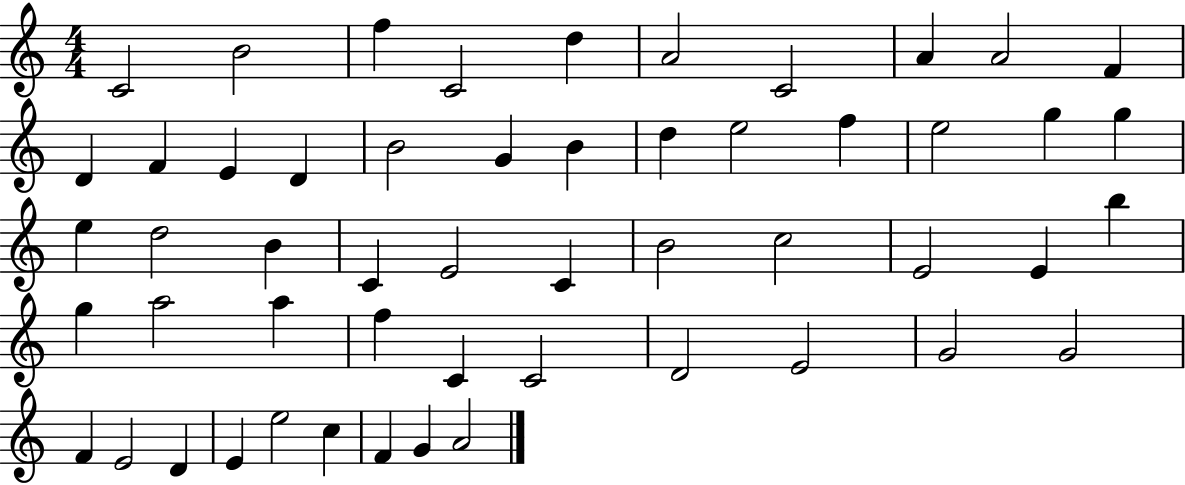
C4/h B4/h F5/q C4/h D5/q A4/h C4/h A4/q A4/h F4/q D4/q F4/q E4/q D4/q B4/h G4/q B4/q D5/q E5/h F5/q E5/h G5/q G5/q E5/q D5/h B4/q C4/q E4/h C4/q B4/h C5/h E4/h E4/q B5/q G5/q A5/h A5/q F5/q C4/q C4/h D4/h E4/h G4/h G4/h F4/q E4/h D4/q E4/q E5/h C5/q F4/q G4/q A4/h